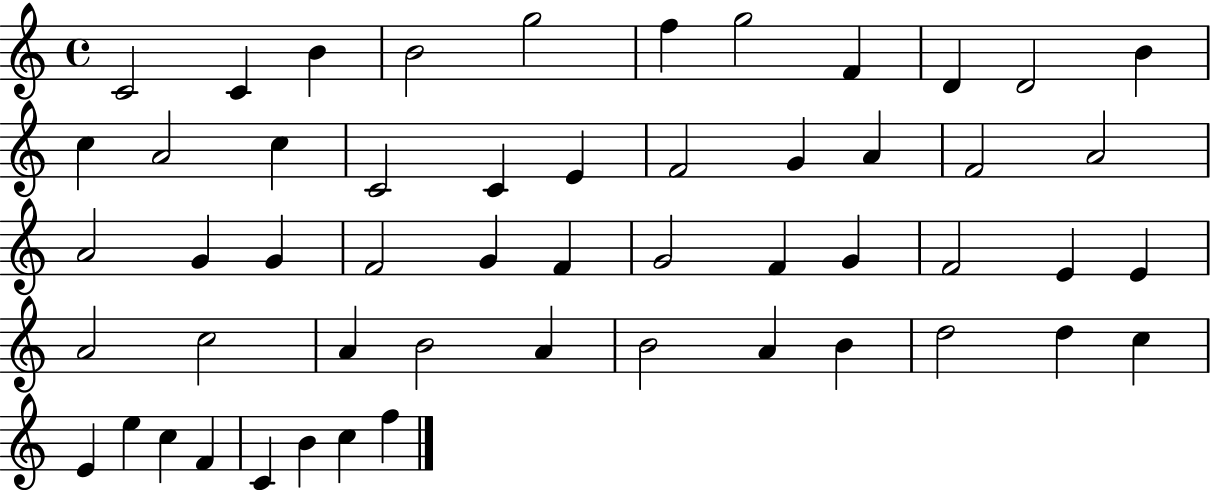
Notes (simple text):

C4/h C4/q B4/q B4/h G5/h F5/q G5/h F4/q D4/q D4/h B4/q C5/q A4/h C5/q C4/h C4/q E4/q F4/h G4/q A4/q F4/h A4/h A4/h G4/q G4/q F4/h G4/q F4/q G4/h F4/q G4/q F4/h E4/q E4/q A4/h C5/h A4/q B4/h A4/q B4/h A4/q B4/q D5/h D5/q C5/q E4/q E5/q C5/q F4/q C4/q B4/q C5/q F5/q